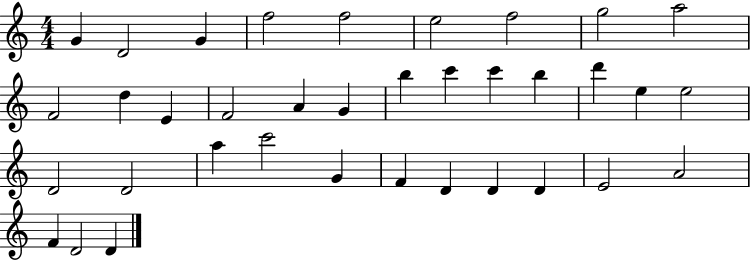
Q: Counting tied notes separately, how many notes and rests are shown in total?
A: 36